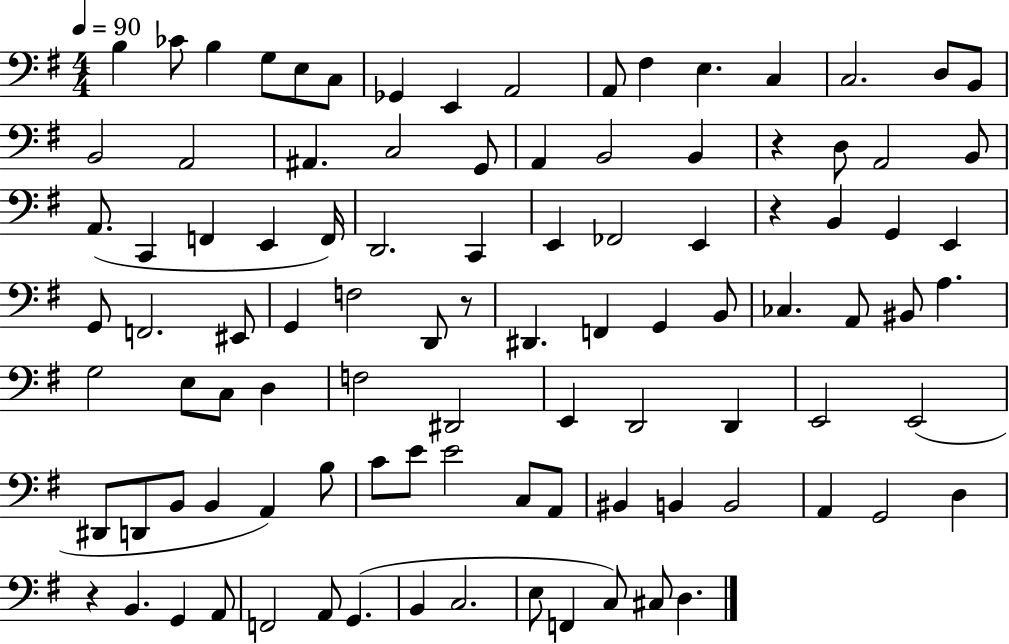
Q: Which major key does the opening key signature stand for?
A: G major